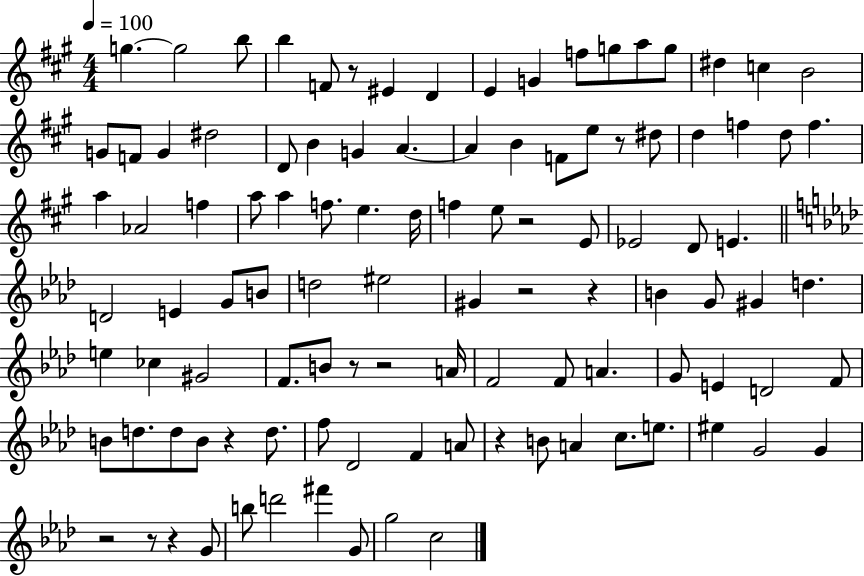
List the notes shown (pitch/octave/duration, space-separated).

G5/q. G5/h B5/e B5/q F4/e R/e E#4/q D4/q E4/q G4/q F5/e G5/e A5/e G5/e D#5/q C5/q B4/h G4/e F4/e G4/q D#5/h D4/e B4/q G4/q A4/q. A4/q B4/q F4/e E5/e R/e D#5/e D5/q F5/q D5/e F5/q. A5/q Ab4/h F5/q A5/e A5/q F5/e. E5/q. D5/s F5/q E5/e R/h E4/e Eb4/h D4/e E4/q. D4/h E4/q G4/e B4/e D5/h E#5/h G#4/q R/h R/q B4/q G4/e G#4/q D5/q. E5/q Cb5/q G#4/h F4/e. B4/e R/e R/h A4/s F4/h F4/e A4/q. G4/e E4/q D4/h F4/e B4/e D5/e. D5/e B4/e R/q D5/e. F5/e Db4/h F4/q A4/e R/q B4/e A4/q C5/e. E5/e. E#5/q G4/h G4/q R/h R/e R/q G4/e B5/e D6/h F#6/q G4/e G5/h C5/h